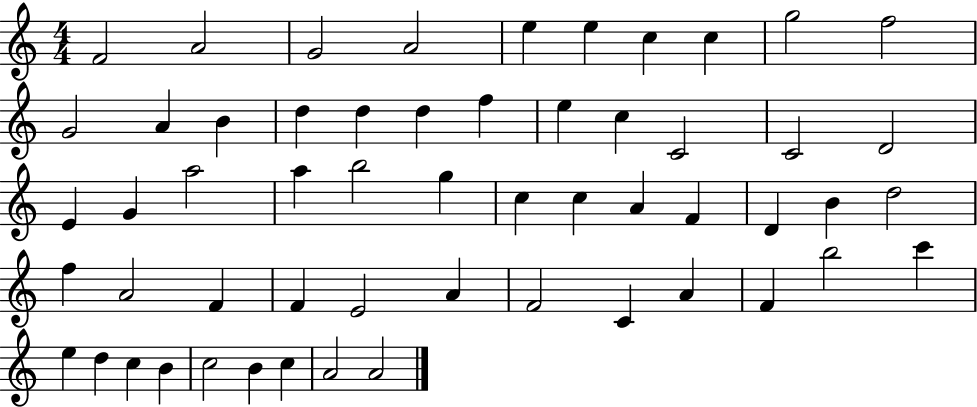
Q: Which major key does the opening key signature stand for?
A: C major